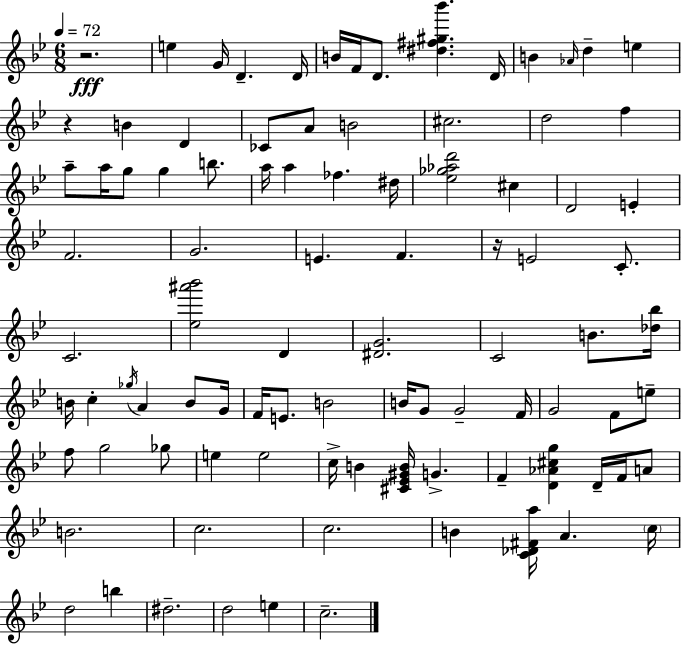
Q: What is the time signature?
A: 6/8